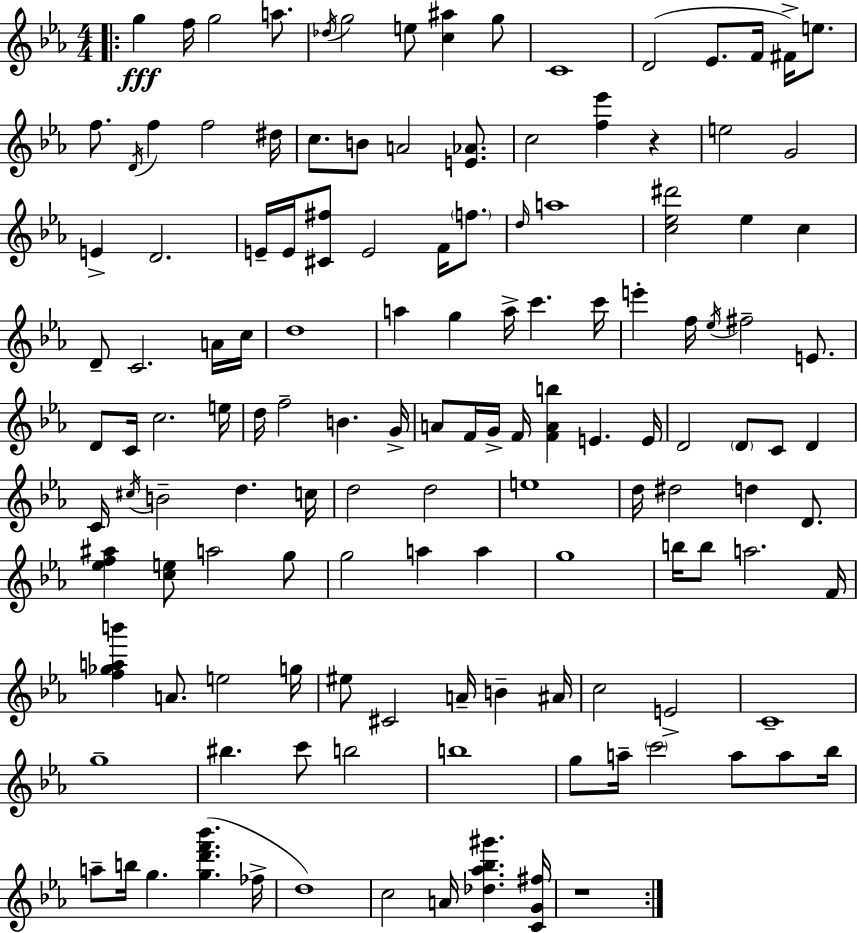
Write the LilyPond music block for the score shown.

{
  \clef treble
  \numericTimeSignature
  \time 4/4
  \key ees \major
  \repeat volta 2 { \bar ".|:" g''4\fff f''16 g''2 a''8. | \acciaccatura { des''16 } g''2 e''8 <c'' ais''>4 g''8 | c'1 | d'2( ees'8. f'16 fis'16->) e''8. | \break f''8. \acciaccatura { d'16 } f''4 f''2 dis''16 | c''8. b'8 a'2 <e' aes'>8. | c''2 <f'' ees'''>4 r4 | e''2 g'2 | \break e'4-> d'2. | e'16-- e'16 <cis' fis''>8 e'2 f'16 \parenthesize f''8. | \grace { d''16 } a''1 | <c'' ees'' dis'''>2 ees''4 c''4 | \break d'8-- c'2. a'16 c''16 | d''1 | a''4 g''4 a''16-> c'''4. c'''16 | e'''4-. f''16 \acciaccatura { ees''16 } fis''2-- e'8. | \break d'8 c'16 c''2. e''16 | d''16 f''2-- b'4. g'16-> | a'8 f'16 g'16-> f'16 <f' a' b''>4 e'4. e'16 | d'2 \parenthesize d'8 c'8 d'4 | \break c'16 \acciaccatura { cis''16 } b'2-- d''4. c''16 | d''2 d''2 | e''1 | d''16 dis''2 d''4 d'8. | \break <ees'' f'' ais''>4 <c'' e''>8 a''2 g''8 | g''2 a''4 a''4 | g''1 | b''16 b''8 a''2. f'16 | \break <f'' ges'' a'' b'''>4 a'8. e''2 g''16 | eis''8 cis'2 a'16-- b'4-- ais'16 | c''2 e'2-> | c'1-- | \break g''1-- | bis''4. c'''8 b''2 | b''1 | g''8 a''16-- \parenthesize c'''2 a''8 a''8 bes''16 | \break a''8-- b''16 g''4. <g'' d''' f''' bes'''>4.( fes''16-> | d''1) | c''2 a'16 <des'' aes'' bes'' gis'''>4. <c' g' fis''>16 | r1 | \break }
}